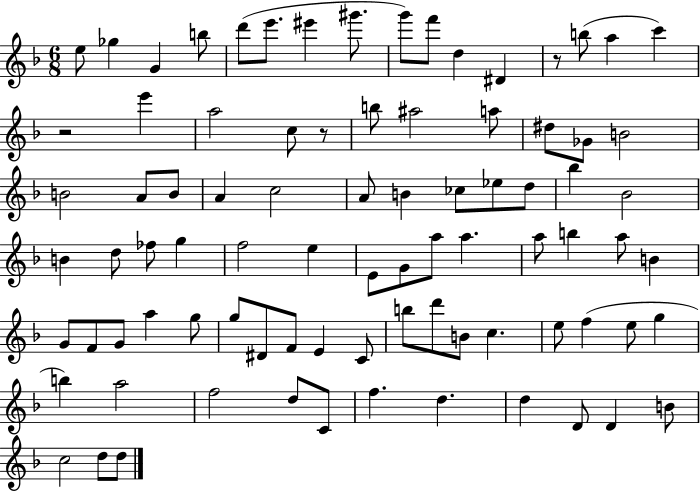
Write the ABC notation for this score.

X:1
T:
M:6/8
L:1/8
K:F
e _g2 =G2 =b | (d' e'3/2 ^e'2 ^g'3/2 | g') f' d2 ^D2 | z (=b a2 c'2) |
z4 e'2 | a4 c z | =b ^a4 =a | ^d _G =B4 |
=B4 A =B | A2 c4 | A =B2 _c _e d | b2 B4 |
=B2 d _f g2 | f4 e2 | E G a a3 | a =b2 a =B2 |
G F G a2 g | g ^D F E2 C | =b d' =B c3 | e (f2 e g2 |
=b2) a4 | f4 d C | f3 d3 | d2 D D2 =B |
c4 d d |]